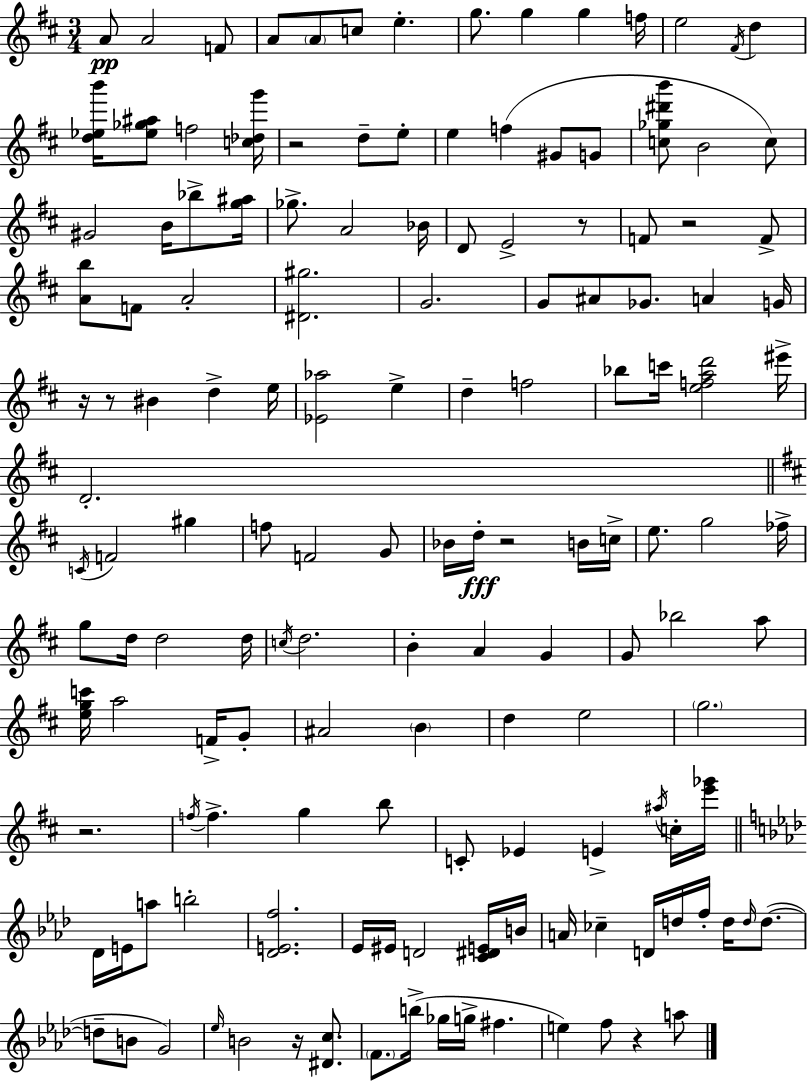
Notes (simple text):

A4/e A4/h F4/e A4/e A4/e C5/e E5/q. G5/e. G5/q G5/q F5/s E5/h {F#4/s} D5/q [D5,Eb5,B6]/s [Eb5,Gb5,A#5]/e F5/h [C5,Db5,G6]/s R/h D5/e E5/e E5/q F5/q G#4/e G4/e [C5,Gb5,D#6,B6]/e B4/h C5/e G#4/h B4/s Bb5/e [G5,A#5]/s Gb5/e. A4/h Bb4/s D4/e E4/h R/e F4/e R/h F4/e [A4,B5]/e F4/e A4/h [D#4,G#5]/h. G4/h. G4/e A#4/e Gb4/e. A4/q G4/s R/s R/e B#4/q D5/q E5/s [Eb4,Ab5]/h E5/q D5/q F5/h Bb5/e C6/s [E5,F5,A5,D6]/h E#6/s D4/h. {C4/s} F4/h G#5/q F5/e F4/h G4/e Bb4/s D5/s R/h B4/s C5/s E5/e. G5/h Fb5/s G5/e D5/s D5/h D5/s {C5/s} D5/h. B4/q A4/q G4/q G4/e Bb5/h A5/e [E5,G5,C6]/s A5/h F4/s G4/e A#4/h B4/q D5/q E5/h G5/h. R/h. {F5/s} F5/q. G5/q B5/e C4/e Eb4/q E4/q {A#5/s} C5/s [E6,Gb6]/s Db4/s E4/s A5/e B5/h [Db4,E4,F5]/h. Eb4/s E#4/s D4/h [C4,D#4,E4]/s B4/s A4/s Cb5/q D4/s D5/s F5/s D5/s {D5/s} D5/e. D5/e B4/e G4/h {Eb5/s} B4/h R/s [D#4,C5]/e. F4/e. B5/s Gb5/s G5/s F#5/q. E5/q F5/e R/q A5/e